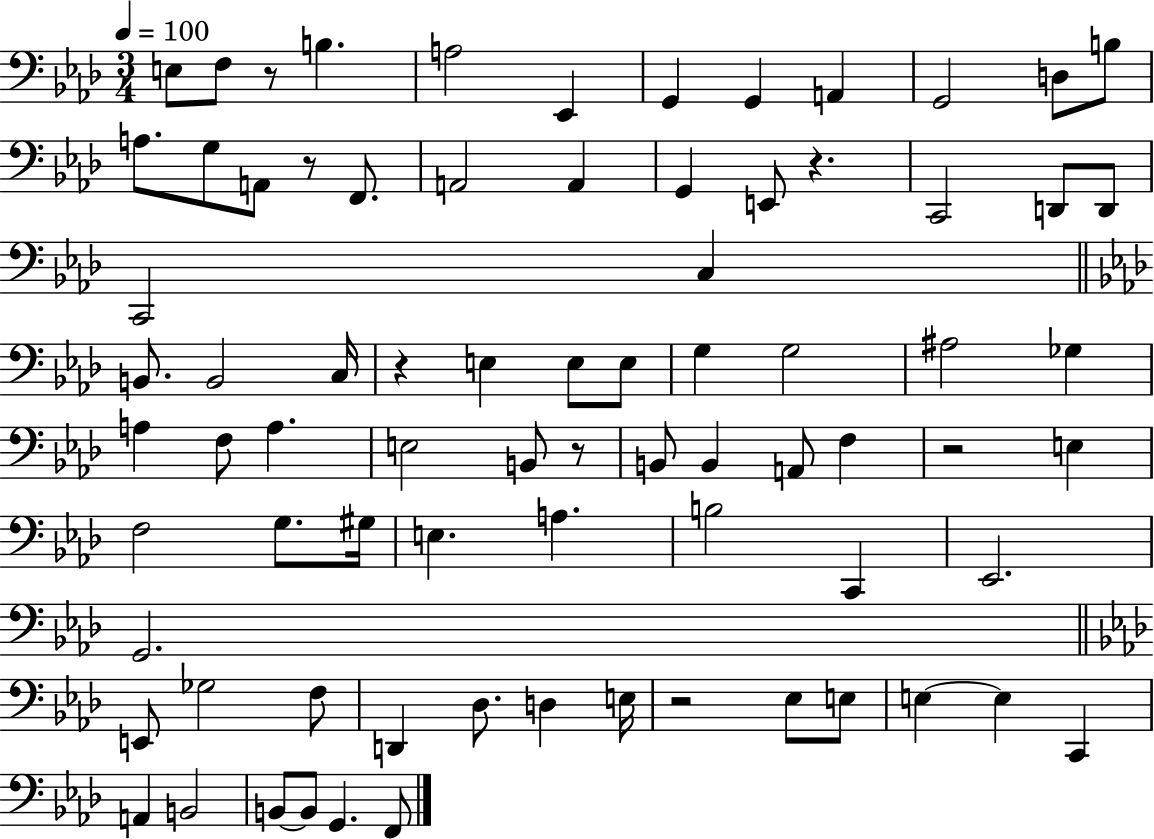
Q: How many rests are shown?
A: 7